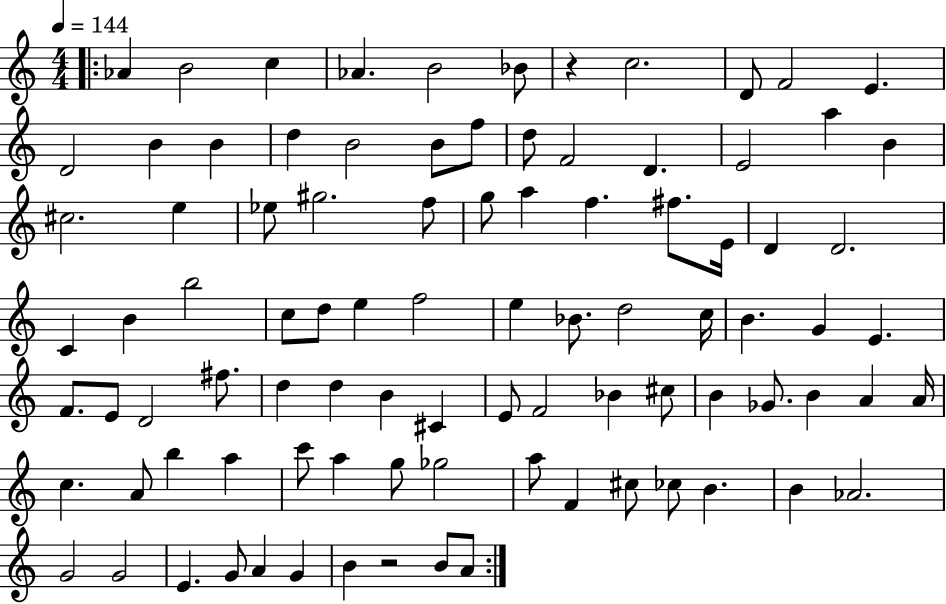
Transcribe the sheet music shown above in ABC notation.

X:1
T:
M:4/4
L:1/8
Q:1/4=144
K:C
|: _A2 B4 c2 | _A3 B4 _B | z2 c6 | D F4 E3 |
D4 B2 B2 | d2 B4 B f | d F4 D3 | E4 a2 B2 |
^c6 e2 | _e ^g6 f | g a2 f3 ^f3/2 E/2 | D2 D6 |
C2 B2 b4 | c d e2 f4 | e2 _B3/2 d4 c/2 | B3 G2 E3 |
F3/2 E D4 ^f3/2 | d2 d2 B2 ^C2 | E F4 _B2 ^c | B2 _G3/2 B2 A2 A/2 |
c3 A b2 a2 | c' a2 g _g4 | a F2 ^c _c B3 | B2 _A6 |
G4 G4 | E3 G A2 G2 | B2 z4 B A :|